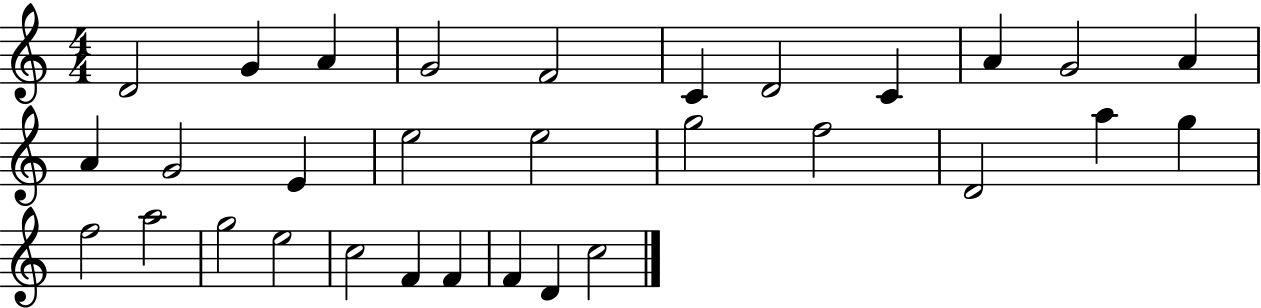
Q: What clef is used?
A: treble